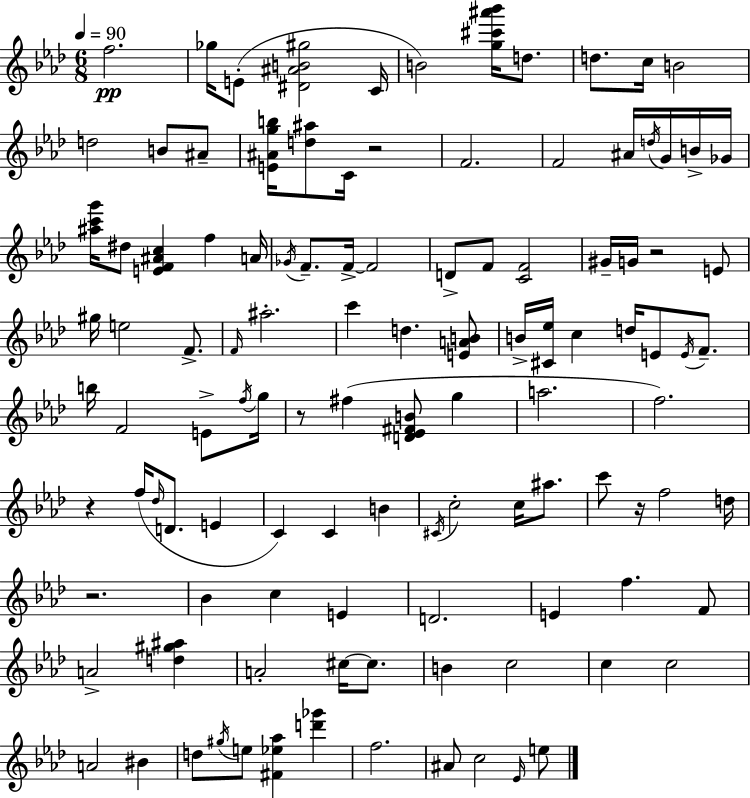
F5/h. Gb5/s E4/e [D#4,A#4,B4,G#5]/h C4/s B4/h [G5,C#6,A#6,Bb6]/s D5/e. D5/e. C5/s B4/h D5/h B4/e A#4/e [E4,A#4,G5,B5]/s [D5,A#5]/e C4/s R/h F4/h. F4/h A#4/s {D5/s} G4/s B4/s Gb4/s [A#5,C6,G6]/s D#5/e [E4,F4,A#4,C5]/q F5/q A4/s {Gb4/s} F4/e. F4/s F4/h D4/e F4/e [C4,F4]/h G#4/s G4/s R/h E4/e G#5/s E5/h F4/e. {F4/s} A#5/h. C6/q D5/q. [E4,A4,B4]/e B4/s [C#4,Eb5]/s C5/q D5/s E4/e {E4/s} F4/e. B5/s F4/h E4/e {F5/s} G5/s R/e F#5/q [D4,Eb4,F#4,B4]/e G5/q A5/h. F5/h. R/q F5/s {Db5/s} D4/e. E4/q C4/q C4/q B4/q {C#4/s} C5/h C5/s A#5/e. C6/e R/s F5/h D5/s R/h. Bb4/q C5/q E4/q D4/h. E4/q F5/q. F4/e A4/h [D5,G#5,A#5]/q A4/h C#5/s C#5/e. B4/q C5/h C5/q C5/h A4/h B#4/q D5/e {G#5/s} E5/e [F#4,Eb5,Ab5]/q [D6,Gb6]/q F5/h. A#4/e C5/h {Eb4/s} E5/e